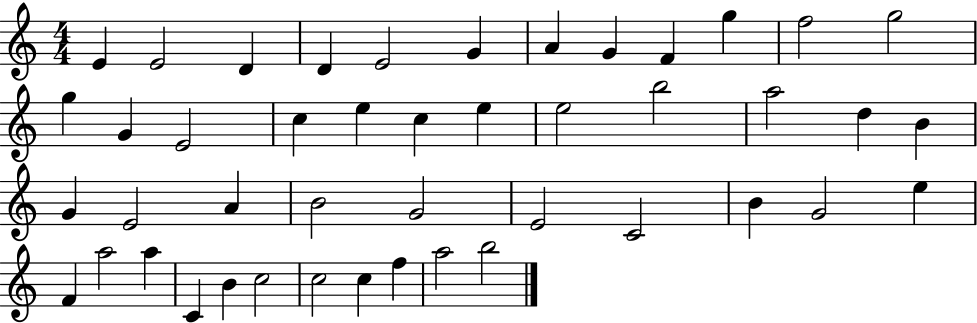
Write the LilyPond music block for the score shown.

{
  \clef treble
  \numericTimeSignature
  \time 4/4
  \key c \major
  e'4 e'2 d'4 | d'4 e'2 g'4 | a'4 g'4 f'4 g''4 | f''2 g''2 | \break g''4 g'4 e'2 | c''4 e''4 c''4 e''4 | e''2 b''2 | a''2 d''4 b'4 | \break g'4 e'2 a'4 | b'2 g'2 | e'2 c'2 | b'4 g'2 e''4 | \break f'4 a''2 a''4 | c'4 b'4 c''2 | c''2 c''4 f''4 | a''2 b''2 | \break \bar "|."
}